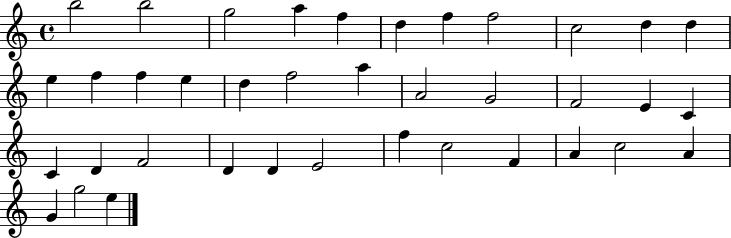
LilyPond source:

{
  \clef treble
  \time 4/4
  \defaultTimeSignature
  \key c \major
  b''2 b''2 | g''2 a''4 f''4 | d''4 f''4 f''2 | c''2 d''4 d''4 | \break e''4 f''4 f''4 e''4 | d''4 f''2 a''4 | a'2 g'2 | f'2 e'4 c'4 | \break c'4 d'4 f'2 | d'4 d'4 e'2 | f''4 c''2 f'4 | a'4 c''2 a'4 | \break g'4 g''2 e''4 | \bar "|."
}